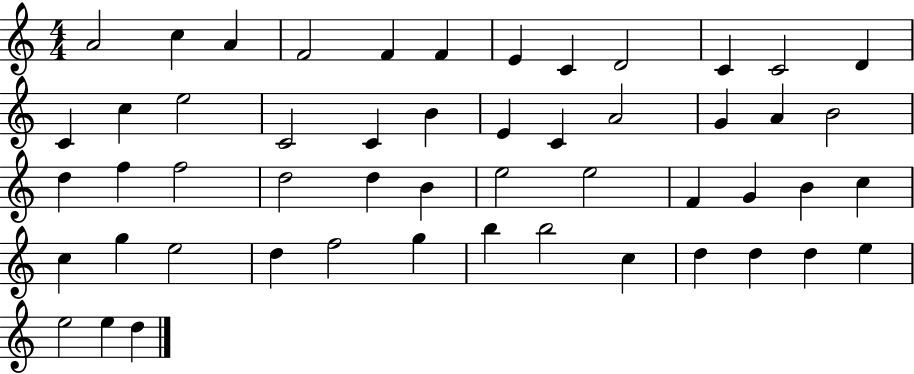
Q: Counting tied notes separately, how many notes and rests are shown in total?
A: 52